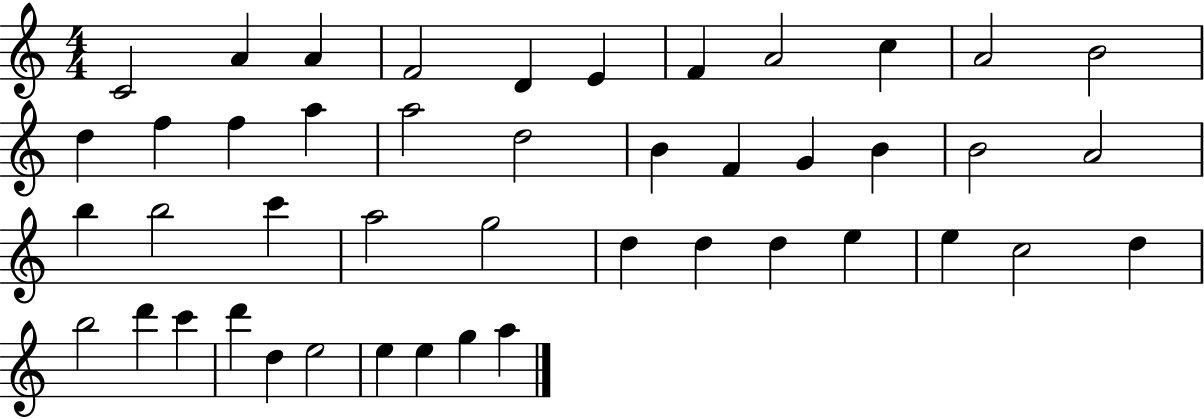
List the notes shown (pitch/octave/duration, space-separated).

C4/h A4/q A4/q F4/h D4/q E4/q F4/q A4/h C5/q A4/h B4/h D5/q F5/q F5/q A5/q A5/h D5/h B4/q F4/q G4/q B4/q B4/h A4/h B5/q B5/h C6/q A5/h G5/h D5/q D5/q D5/q E5/q E5/q C5/h D5/q B5/h D6/q C6/q D6/q D5/q E5/h E5/q E5/q G5/q A5/q